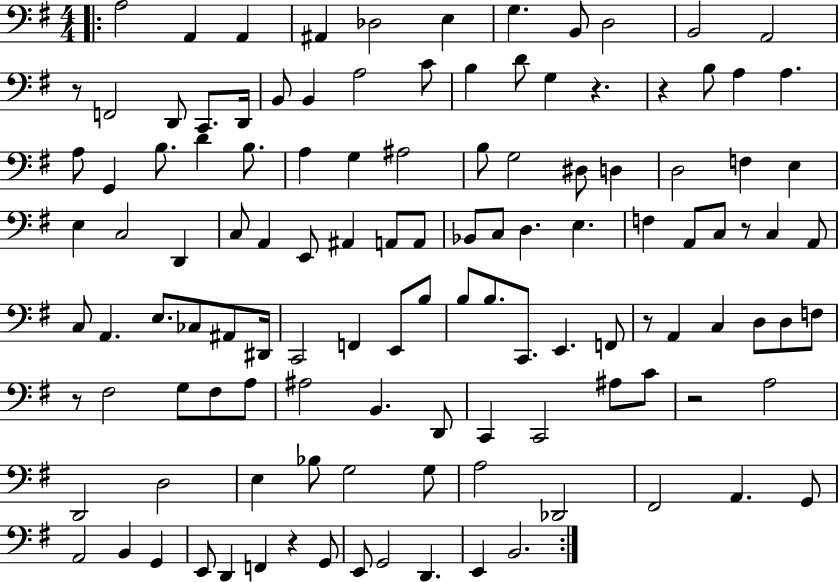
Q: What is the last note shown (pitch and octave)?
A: B2